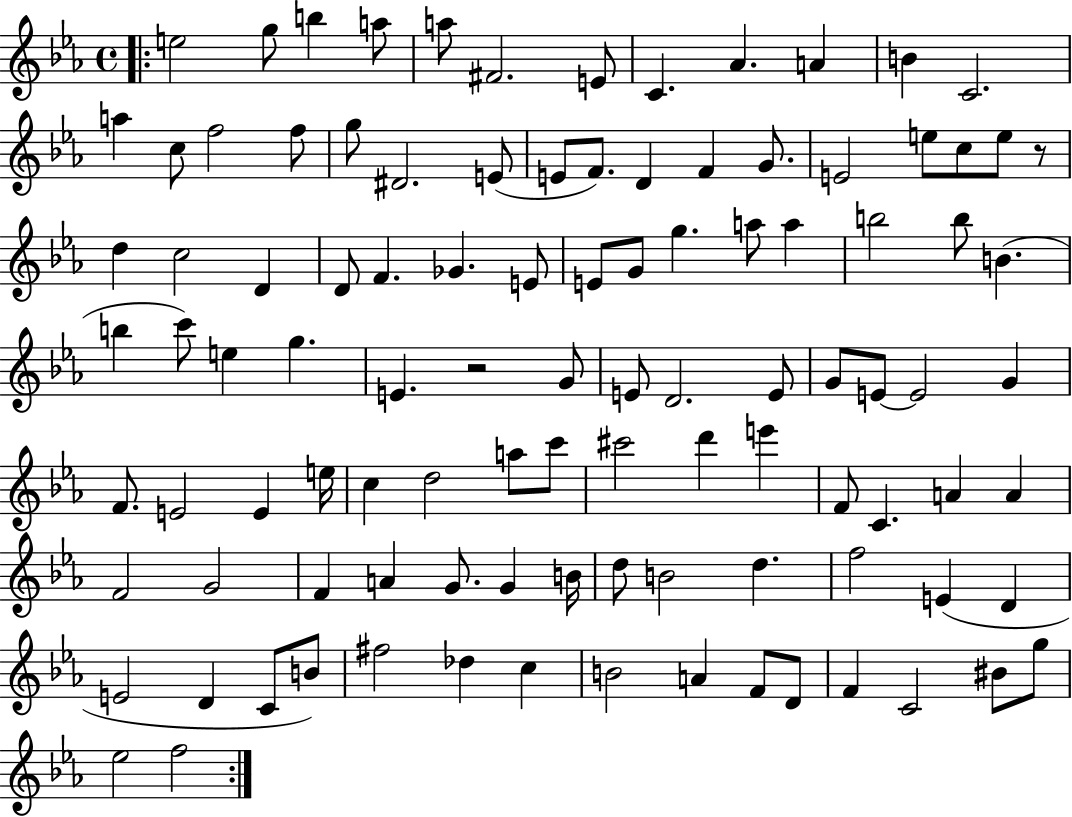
X:1
T:
M:C
L:1/8
K:Eb
|: =e4 g =b2 =a | =a ^F6 =E | C3 A3 =A2 | =B2 C6 |
=a2 c f4 f | g ^D6 (=E | =E F3/2) D2 F2 G3/2 | =E4 =e c =e z |
d2 c4 D2 | D F3 _G3 =E | =E G g3 =a =a2 | =b4 =b (=B3 |
=b2 c') =e2 g3 | =E3 z4 G | =E D6 =E | G =E- =E4 G2 |
F3/2 =E4 =E2 =e/2 | c2 d4 =a c' | ^c'4 d'2 =e'2 | F C3 =A2 =A2 |
F4 G4 | F2 =A2 G3/2 G2 =B/2 | d =B4 d3 | f4 (=E2 D2 |
=E4 D2 C =B) | ^f4 _d2 c2 | =B4 =A2 F D | F2 C4 ^B g |
e4 f4 :|